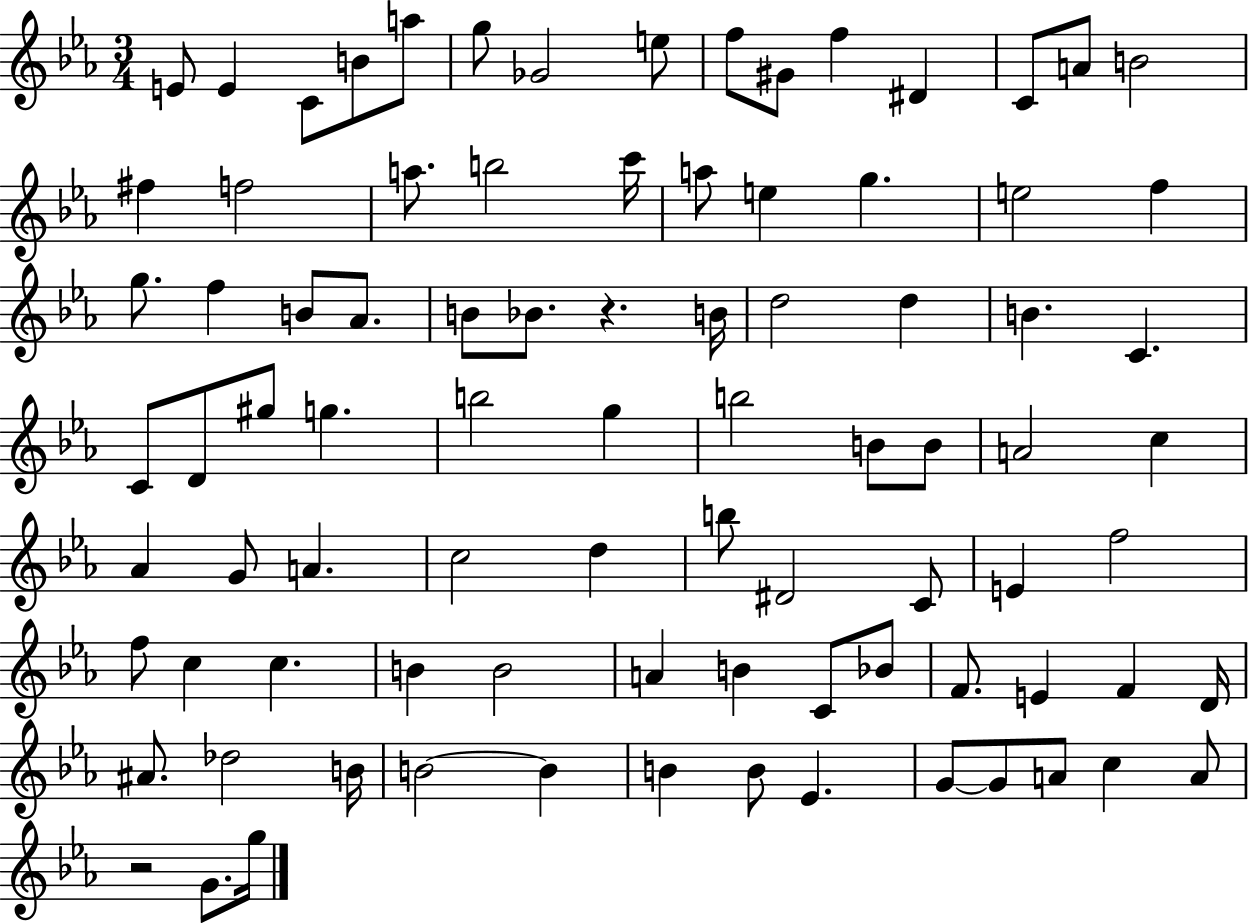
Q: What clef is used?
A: treble